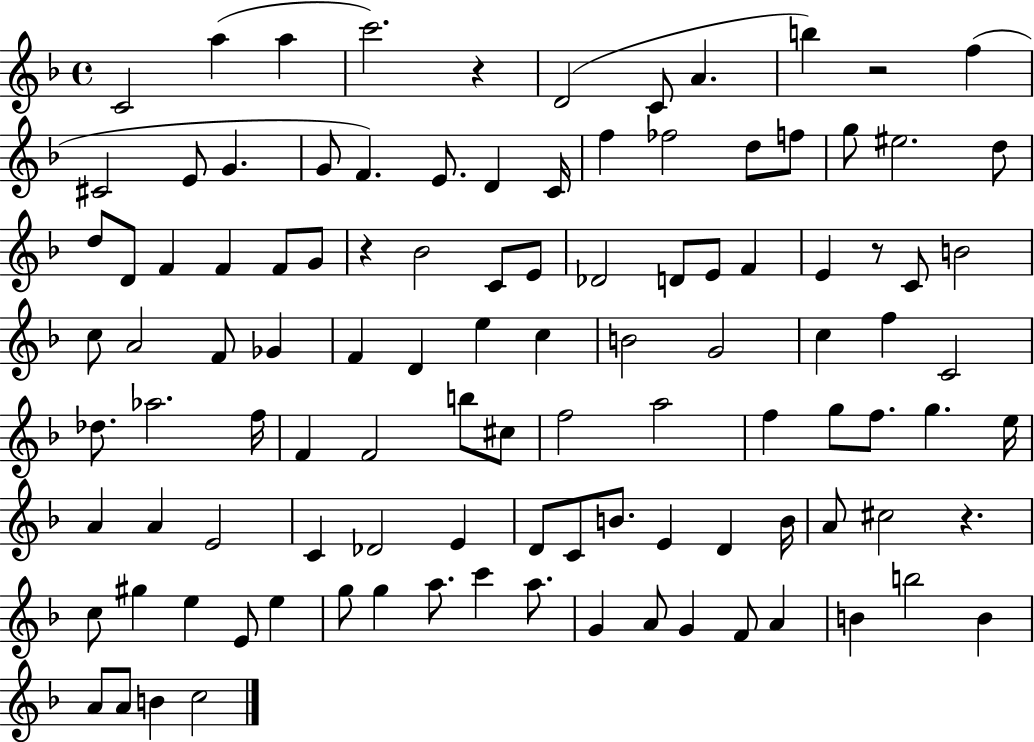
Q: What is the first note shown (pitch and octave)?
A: C4